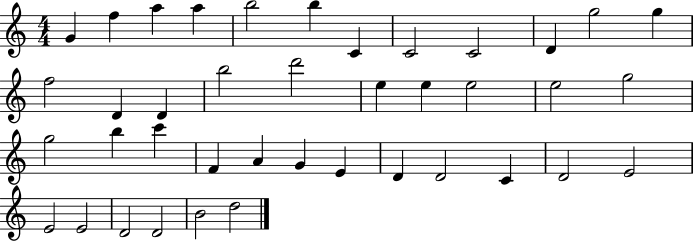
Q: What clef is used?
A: treble